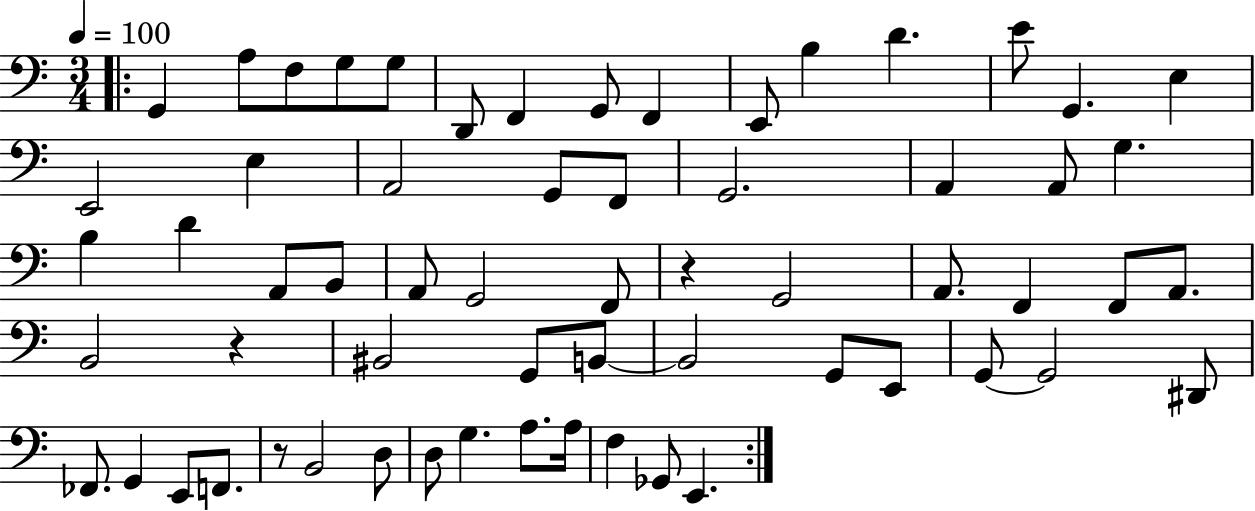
X:1
T:
M:3/4
L:1/8
Q:1/4=100
K:C clef=bass
|: G,,2 A, F, G, G, | D,, F,,2 G,, F,,2 | E,, B,2 D3 | E G,,3 E,2 |
E,,4 E,2 | A,,4 G,, F,, | G,,6 | A,,2 A,, G,3 |
B,2 D2 A,, B,, | A,, G,,4 F,, | z2 G,,4 | A,,3/2 F,,2 F,, A,,3/2 |
B,,4 z2 | ^B,,4 G,, =B,,- | B,,4 G,, E,, | G,,- G,,4 ^D,, |
_F,,3/2 G,,2 E,, =F,,3/2 | z B,,4 D, | D, G,3 A,3/2 A,/2 | F,2 _G,, E,,3 :|